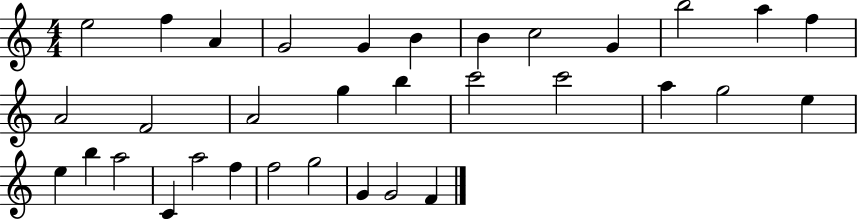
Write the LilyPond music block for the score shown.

{
  \clef treble
  \numericTimeSignature
  \time 4/4
  \key c \major
  e''2 f''4 a'4 | g'2 g'4 b'4 | b'4 c''2 g'4 | b''2 a''4 f''4 | \break a'2 f'2 | a'2 g''4 b''4 | c'''2 c'''2 | a''4 g''2 e''4 | \break e''4 b''4 a''2 | c'4 a''2 f''4 | f''2 g''2 | g'4 g'2 f'4 | \break \bar "|."
}